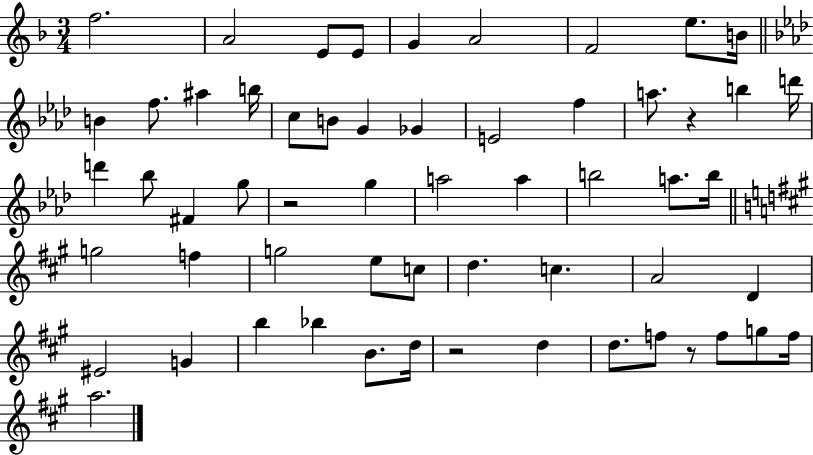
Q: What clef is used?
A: treble